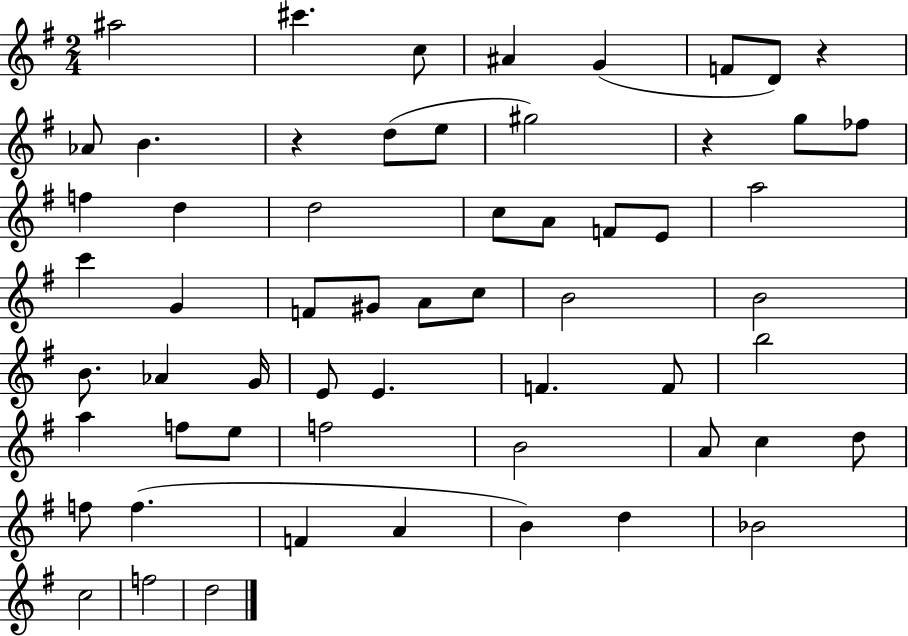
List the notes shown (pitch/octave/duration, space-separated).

A#5/h C#6/q. C5/e A#4/q G4/q F4/e D4/e R/q Ab4/e B4/q. R/q D5/e E5/e G#5/h R/q G5/e Fb5/e F5/q D5/q D5/h C5/e A4/e F4/e E4/e A5/h C6/q G4/q F4/e G#4/e A4/e C5/e B4/h B4/h B4/e. Ab4/q G4/s E4/e E4/q. F4/q. F4/e B5/h A5/q F5/e E5/e F5/h B4/h A4/e C5/q D5/e F5/e F5/q. F4/q A4/q B4/q D5/q Bb4/h C5/h F5/h D5/h